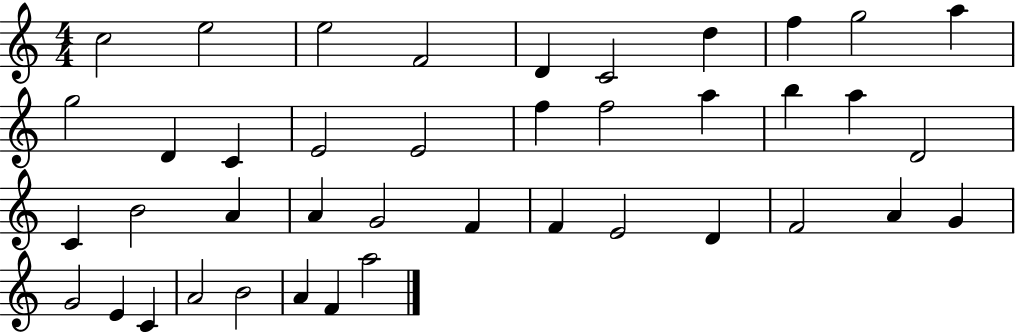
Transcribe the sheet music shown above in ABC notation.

X:1
T:
M:4/4
L:1/8
K:C
c4 e4 | e4 F4 | D2 C4 d2 | f2 g4 a2 |
g4 D2 C2 | E4 E4 | f2 f4 a2 | b2 a2 D4 |
C2 B4 A2 | A2 G4 F2 | F2 E4 D2 | F4 A2 G2 |
G4 E2 C2 | A4 B4 | A2 F2 a4 |]